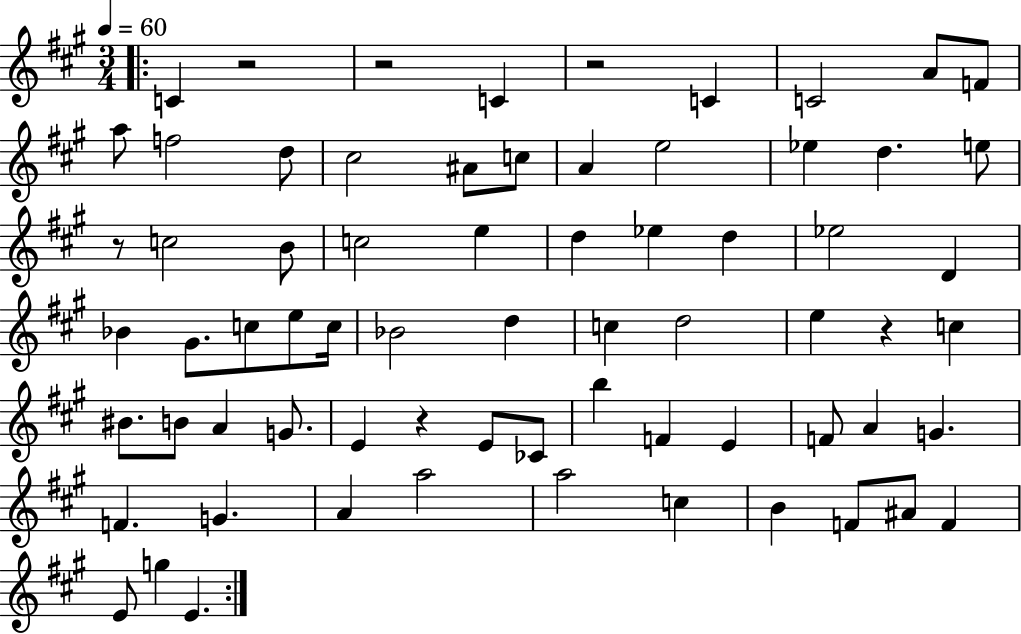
{
  \clef treble
  \numericTimeSignature
  \time 3/4
  \key a \major
  \tempo 4 = 60
  \repeat volta 2 { \bar ".|:" c'4 r2 | r2 c'4 | r2 c'4 | c'2 a'8 f'8 | \break a''8 f''2 d''8 | cis''2 ais'8 c''8 | a'4 e''2 | ees''4 d''4. e''8 | \break r8 c''2 b'8 | c''2 e''4 | d''4 ees''4 d''4 | ees''2 d'4 | \break bes'4 gis'8. c''8 e''8 c''16 | bes'2 d''4 | c''4 d''2 | e''4 r4 c''4 | \break bis'8. b'8 a'4 g'8. | e'4 r4 e'8 ces'8 | b''4 f'4 e'4 | f'8 a'4 g'4. | \break f'4. g'4. | a'4 a''2 | a''2 c''4 | b'4 f'8 ais'8 f'4 | \break e'8 g''4 e'4. | }
}